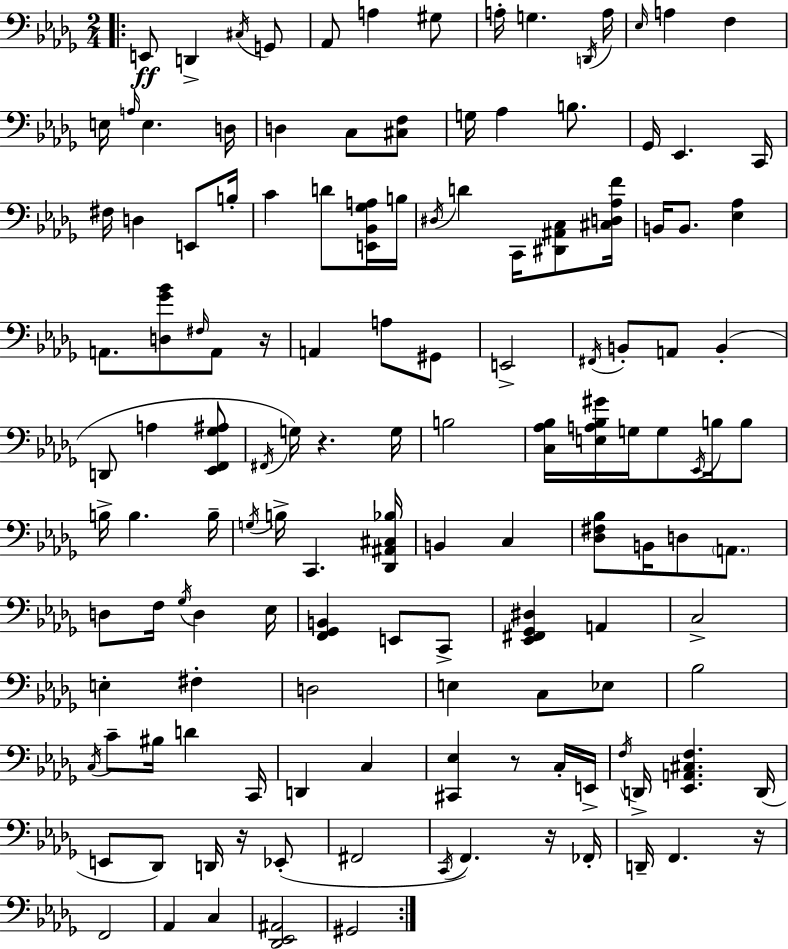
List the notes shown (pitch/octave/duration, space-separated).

E2/e D2/q {C#3/s} G2/e Ab2/e A3/q G#3/e A3/s G3/q. {D2/s} A3/s {Eb3/s} A3/q F3/q E3/s {A3/s} E3/q. D3/s D3/q C3/e [C#3,F3]/e G3/s Ab3/q B3/e. Gb2/s Eb2/q. C2/s F#3/s D3/q E2/e B3/s C4/q D4/e [E2,Bb2,Gb3,A3]/s B3/s {D#3/s} D4/q C2/s [D#2,A#2,C3]/e [C#3,D3,Ab3,F4]/s B2/s B2/e. [Eb3,Ab3]/q A2/e. [D3,Gb4,Bb4]/e {F#3/s} A2/e R/s A2/q A3/e G#2/e E2/h {F#2/s} B2/e A2/e B2/q D2/e A3/q [Eb2,F2,Gb3,A#3]/e {F#2/s} G3/s R/q. G3/s B3/h [C3,Ab3,Bb3]/s [E3,A3,Bb3,G#4]/s G3/s G3/e {Eb2/s} B3/s B3/e B3/s B3/q. B3/s {G3/s} B3/s C2/q. [Db2,A#2,C#3,Bb3]/s B2/q C3/q [Db3,F#3,Bb3]/e B2/s D3/e A2/e. D3/e F3/s {Gb3/s} D3/q Eb3/s [F2,Gb2,B2]/q E2/e C2/e [Eb2,F#2,Gb2,D#3]/q A2/q C3/h E3/q F#3/q D3/h E3/q C3/e Eb3/e Bb3/h {C3/s} C4/e B#3/s D4/q C2/s D2/q C3/q [C#2,Eb3]/q R/e C3/s E2/s {F3/s} D2/s [Eb2,A2,C#3,F3]/q. D2/s E2/e Db2/e D2/s R/s Eb2/e F#2/h {C2/s} F2/q. R/s Fb2/s D2/s F2/q. R/s F2/h Ab2/q C3/q [Db2,Eb2,A#2]/h G#2/h